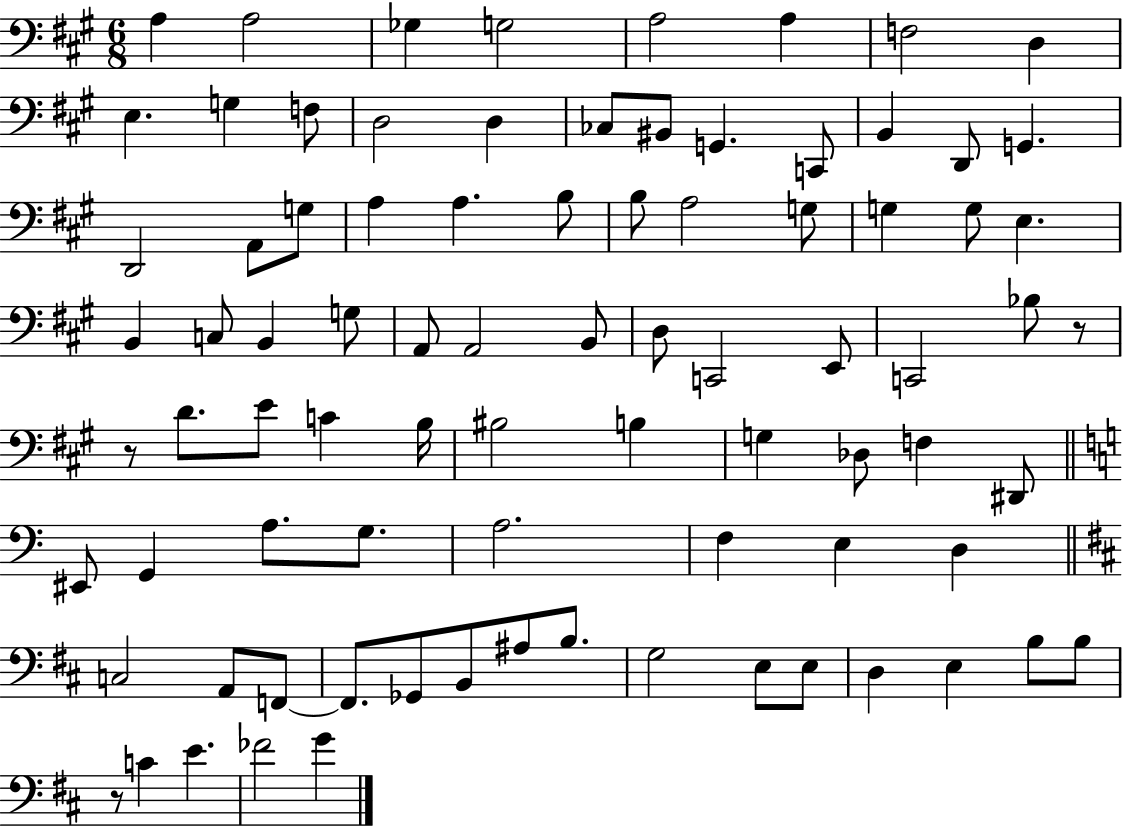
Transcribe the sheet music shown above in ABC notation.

X:1
T:
M:6/8
L:1/8
K:A clef=bass
A,2 A,4 | _G,2 =G,4 | A,4 A,2 | =F,4 D,2 |
E,3 =G,2 =F, | D,4 D,2 | _C, ^B,, =G,,3 =C,, | B,,2 D,, =G,,3 |
D,,4 A,, =G, | A,2 A,3 B, | B, A,4 =G, | =G,2 =G, E,3 |
B,,2 =C, B,,2 =G, | A,, A,,4 B,, | D, =C,,4 E,, | =C,,4 _B, z |
z D3/2 E =C2 B,/2 | ^B,4 =B,2 | =G,2 _D, =F,2 ^D,, ||
K:C clef=bass
^E,, G,,2 A,3/2 G,3/2 | A,6 | F,2 E,2 D,2 ||
K:D clef=bass
=C,4 A,, =F,,- | =F,,3/2 _G,, B,, ^A, B,3/2 | G,4 E, E, | D,2 E,2 B, B, |
z =C2 E3 | _F4 G2 |]